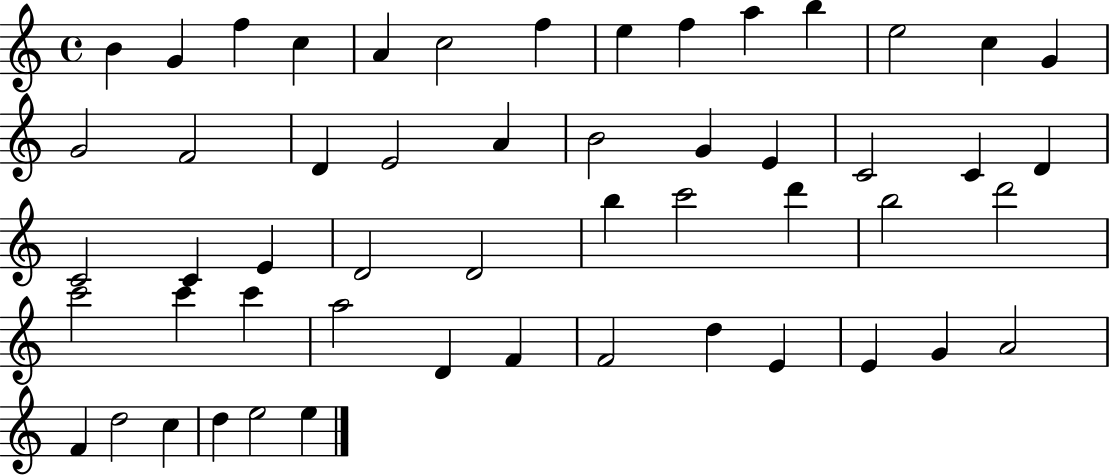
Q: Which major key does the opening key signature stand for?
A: C major